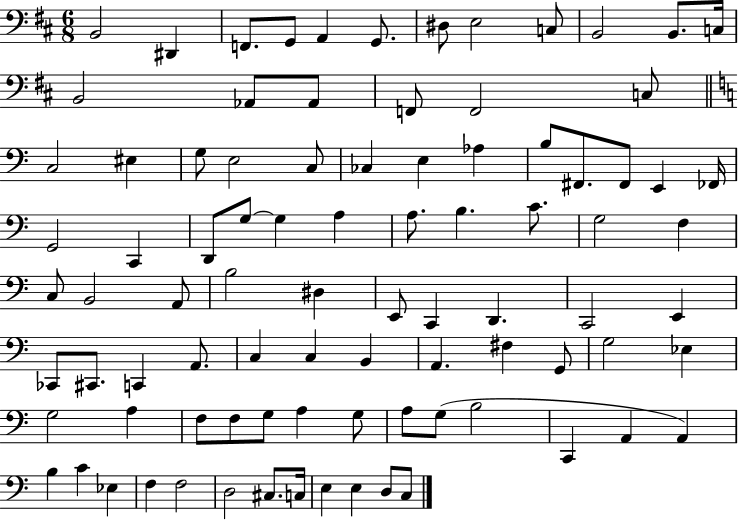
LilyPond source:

{
  \clef bass
  \numericTimeSignature
  \time 6/8
  \key d \major
  b,2 dis,4 | f,8. g,8 a,4 g,8. | dis8 e2 c8 | b,2 b,8. c16 | \break b,2 aes,8 aes,8 | f,8 f,2 c8 | \bar "||" \break \key a \minor c2 eis4 | g8 e2 c8 | ces4 e4 aes4 | b8 fis,8. fis,8 e,4 fes,16 | \break g,2 c,4 | d,8 g8~ g4 a4 | a8. b4. c'8. | g2 f4 | \break c8 b,2 a,8 | b2 dis4 | e,8 c,4 d,4. | c,2 e,4 | \break ces,8 cis,8. c,4 a,8. | c4 c4 b,4 | a,4. fis4 g,8 | g2 ees4 | \break g2 a4 | f8 f8 g8 a4 g8 | a8 g8( b2 | c,4 a,4 a,4) | \break b4 c'4 ees4 | f4 f2 | d2 cis8. c16 | e4 e4 d8 c8 | \break \bar "|."
}